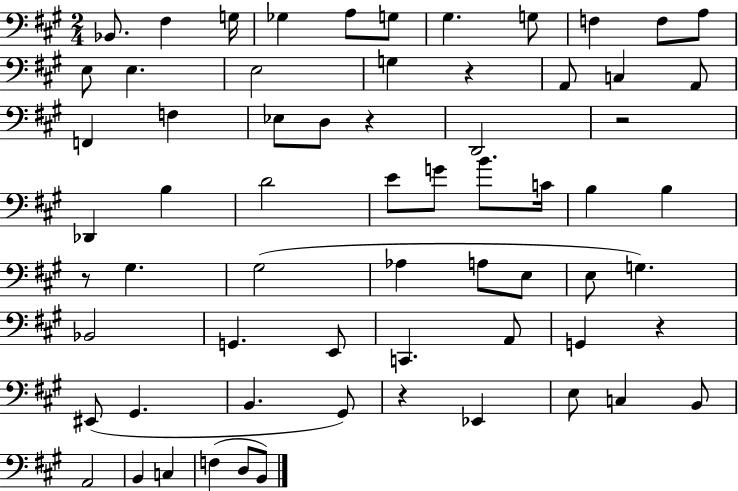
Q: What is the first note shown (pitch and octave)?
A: Bb2